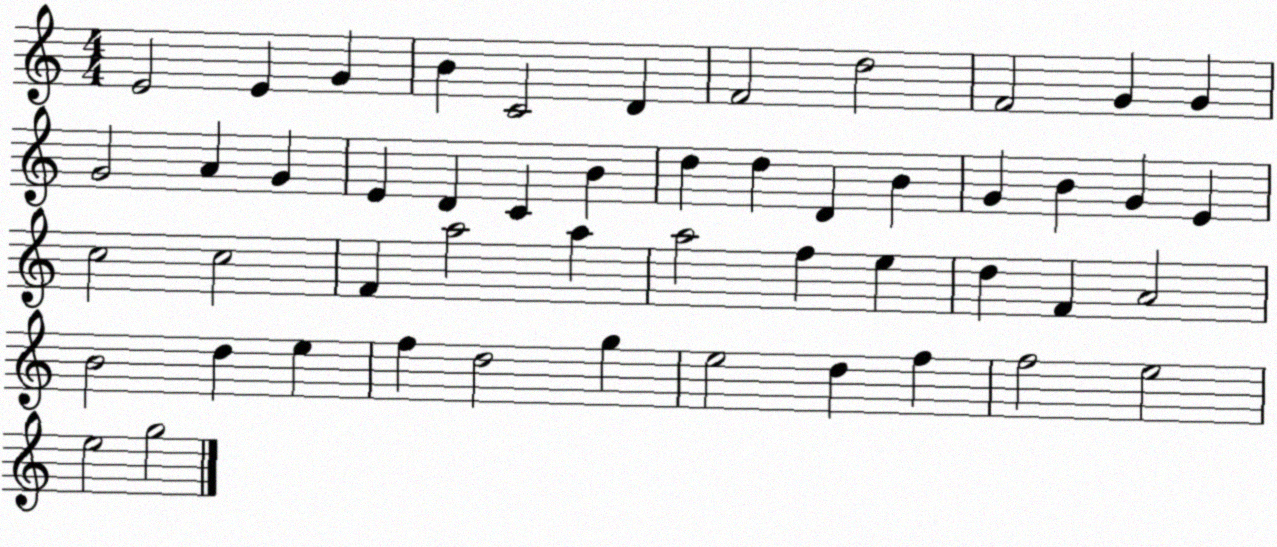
X:1
T:
M:4/4
L:1/8
K:C
E4 E2 G2 | B2 C4 D2 | F4 d4 | F4 G2 G2 |
G4 A2 G2 | E2 D2 C2 B2 | d2 d2 D2 B2 | G2 B2 G2 E2 |
c4 c4 | F2 a4 a2 | a4 f2 e2 | d2 F2 A4 |
B4 d2 e2 | f2 d4 g2 | e4 d2 f2 | f4 e4 |
e4 g4 |]